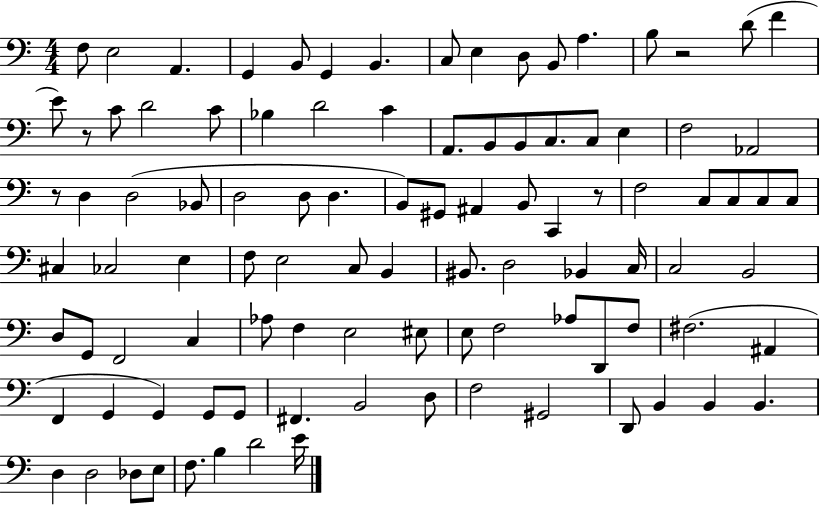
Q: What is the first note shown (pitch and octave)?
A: F3